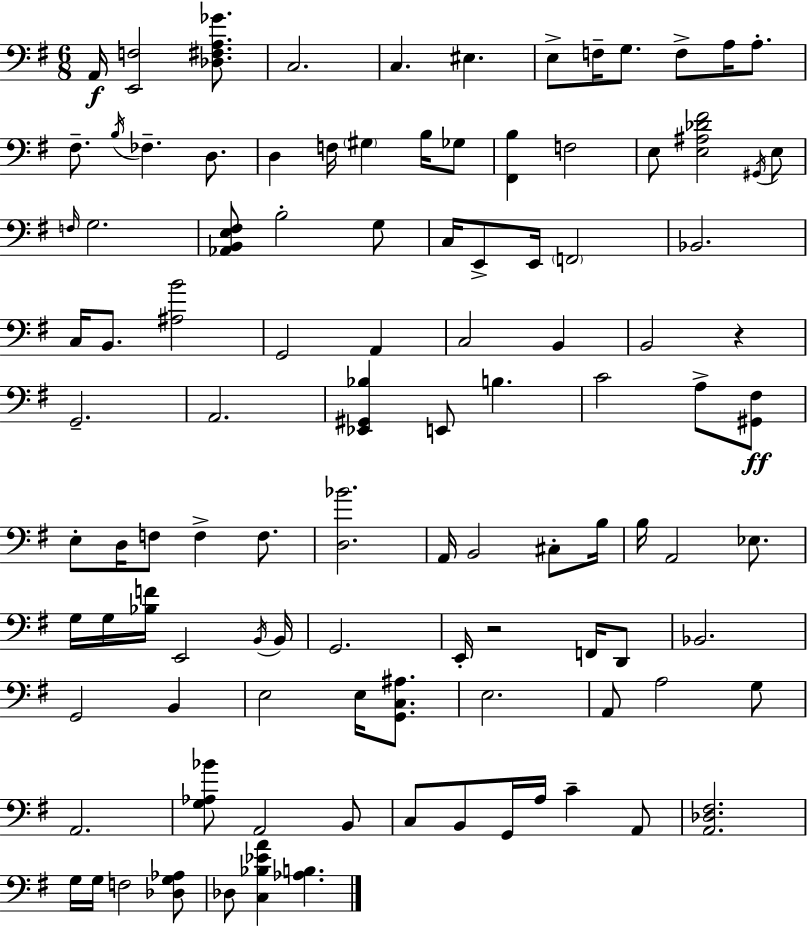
A2/s [E2,F3]/h [Db3,F#3,A3,Gb4]/e. C3/h. C3/q. E#3/q. E3/e F3/s G3/e. F3/e A3/s A3/e. F#3/e. {B3/s} Fb3/q. D3/e. D3/q F3/s G#3/q B3/s Gb3/e [F#2,B3]/q F3/h E3/e [E3,A#3,Db4,F#4]/h {G#2/s} E3/e {F3/s} G3/h. [Ab2,B2,E3,F#3]/e B3/h G3/e C3/s E2/e E2/s F2/h Bb2/h. C3/s B2/e. [A#3,B4]/h G2/h A2/q C3/h B2/q B2/h R/q G2/h. A2/h. [Eb2,G#2,Bb3]/q E2/e B3/q. C4/h A3/e [G#2,F#3]/e E3/e D3/s F3/e F3/q F3/e. [D3,Bb4]/h. A2/s B2/h C#3/e B3/s B3/s A2/h Eb3/e. G3/s G3/s [Bb3,F4]/s E2/h {B2/s} B2/s G2/h. E2/s R/h F2/s D2/e Bb2/h. G2/h B2/q E3/h E3/s [G2,C3,A#3]/e. E3/h. A2/e A3/h G3/e A2/h. [G3,Ab3,Bb4]/e A2/h B2/e C3/e B2/e G2/s A3/s C4/q A2/e [A2,Db3,F#3]/h. G3/s G3/s F3/h [Db3,G3,Ab3]/e Db3/e [C3,Bb3,Eb4,A4]/q [Ab3,B3]/q.